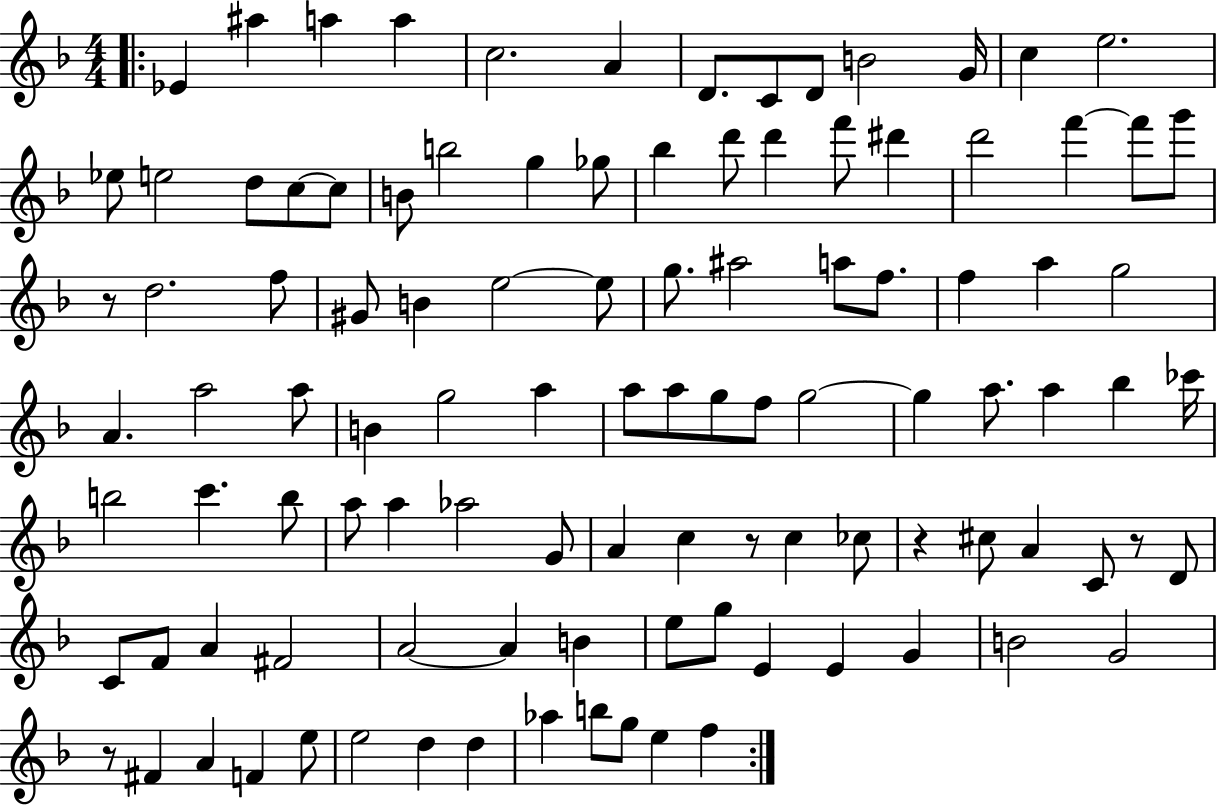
{
  \clef treble
  \numericTimeSignature
  \time 4/4
  \key f \major
  \repeat volta 2 { \bar ".|:" ees'4 ais''4 a''4 a''4 | c''2. a'4 | d'8. c'8 d'8 b'2 g'16 | c''4 e''2. | \break ees''8 e''2 d''8 c''8~ c''8 | b'8 b''2 g''4 ges''8 | bes''4 d'''8 d'''4 f'''8 dis'''4 | d'''2 f'''4~ f'''8 g'''8 | \break r8 d''2. f''8 | gis'8 b'4 e''2~ e''8 | g''8. ais''2 a''8 f''8. | f''4 a''4 g''2 | \break a'4. a''2 a''8 | b'4 g''2 a''4 | a''8 a''8 g''8 f''8 g''2~ | g''4 a''8. a''4 bes''4 ces'''16 | \break b''2 c'''4. b''8 | a''8 a''4 aes''2 g'8 | a'4 c''4 r8 c''4 ces''8 | r4 cis''8 a'4 c'8 r8 d'8 | \break c'8 f'8 a'4 fis'2 | a'2~ a'4 b'4 | e''8 g''8 e'4 e'4 g'4 | b'2 g'2 | \break r8 fis'4 a'4 f'4 e''8 | e''2 d''4 d''4 | aes''4 b''8 g''8 e''4 f''4 | }
}